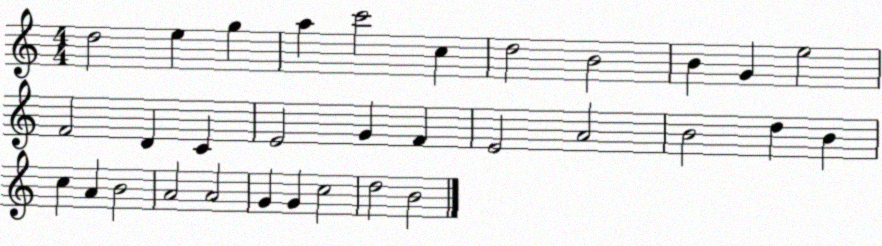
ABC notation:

X:1
T:
M:4/4
L:1/8
K:C
d4 e2 g2 | a2 c'4 c2 | d4 B4 | B2 G2 e4 |
F4 D2 C2 | E4 G2 F2 | E4 A4 | B4 d2 B2 |
c2 A2 B4 | A4 A4 | G2 G2 c4 | d4 B4 |]